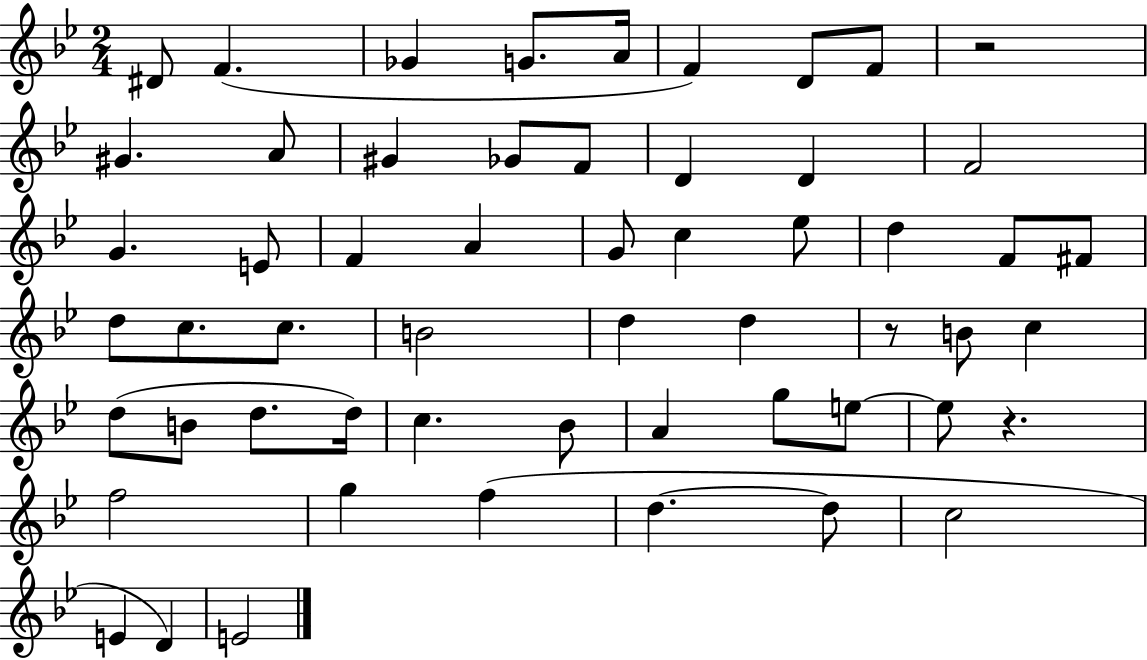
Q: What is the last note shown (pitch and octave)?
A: E4